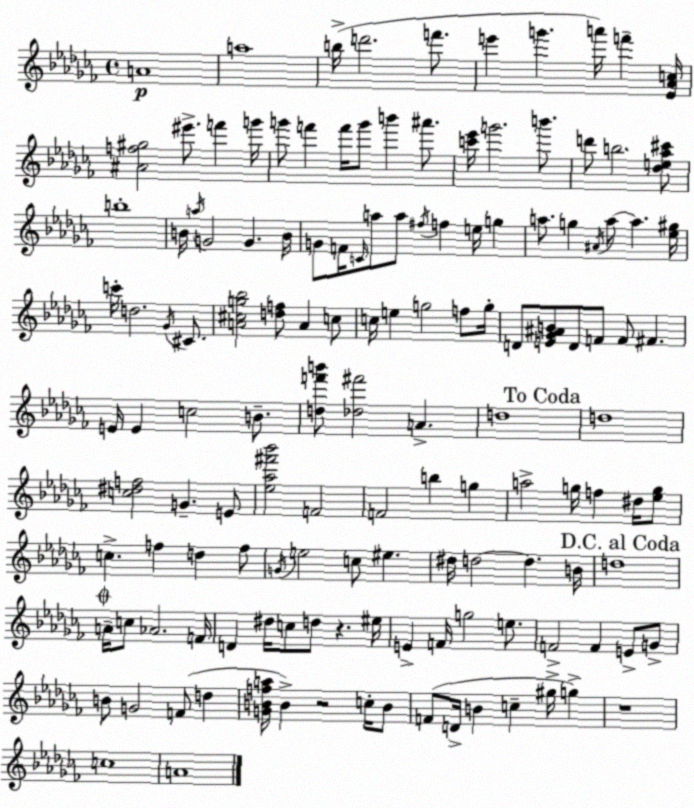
X:1
T:
M:C
L:1/8
K:Abm
!p!=A8 | =a8 | (!accent!=b/2 =d'6 =f'3/2 | =e'2 =g'3 =a'/2) !tenuto!=f'2 [_E_A=c]/2 |
[^A=f^g]4 !accent!^e'3/2 =f'2 =g'/2 | =g' =f'2 =f'/2 =g' =b'2 ^a'3/2 | [=c'e']/2 =g'6 =b'3/2 | =d' =b6 [_d=ea^c'] |
.=b8 | =B/2 {/=a/2} =G4 =G3 =B/2 | =G =F/2 {=C/2} =a =a {/^f/2} =f2 =e/2 =g2 | =a3/2 =g2 {/^A/2} =a- =a3 [e^g]/2 |
.=c'/2 =d6 {/G/2} ^C3/2 | [=A^c=gb]4 [=d=f] =A2 =c | =c/2 =e2 =g4 =f .=g/2 | =D [=EG^A=B] =D =F =F ^F3 |
=E/2 =E2 =c4 !tenuto!=B3/2 | [=d=f'=b'] [_d^f']4 !accent!=A3 | =d8 "^To Coda"| =d8 |
[=c^d=f]4 !tenuto!=G3 =E | [ea^f'b']4 =F4 | =F4 =b2 =g2 | !accent!=a4 =g/2 =f2 ^d/2 [e=g] |
!accent!=c3 =f2 =d2 =f | {/=G/2} =e4 =c ^e3 | ^d/2 =d4- =d3 =B/2 | =d8 "^D.C. al Coda"|
!coda!!tenuto!=A/2 =c _A6 =F/2 | =D2 ^d/2 =c =d z3 ^e/2 | !accent!=E2 =F/2 =g4 =e3/2 | !accent!=F4 =F2 !accent!=E !accent!=G |
=B =G4 (=F =d2 | [=G=B=f=a]/2 !accent!=B2) z4 .=c/2 =B | (=F !accent!=D/2 =B2 !tenuto!=c2 !accent!^g/2 !accent!=g2) | z8 |
=c8 | =A8 |]